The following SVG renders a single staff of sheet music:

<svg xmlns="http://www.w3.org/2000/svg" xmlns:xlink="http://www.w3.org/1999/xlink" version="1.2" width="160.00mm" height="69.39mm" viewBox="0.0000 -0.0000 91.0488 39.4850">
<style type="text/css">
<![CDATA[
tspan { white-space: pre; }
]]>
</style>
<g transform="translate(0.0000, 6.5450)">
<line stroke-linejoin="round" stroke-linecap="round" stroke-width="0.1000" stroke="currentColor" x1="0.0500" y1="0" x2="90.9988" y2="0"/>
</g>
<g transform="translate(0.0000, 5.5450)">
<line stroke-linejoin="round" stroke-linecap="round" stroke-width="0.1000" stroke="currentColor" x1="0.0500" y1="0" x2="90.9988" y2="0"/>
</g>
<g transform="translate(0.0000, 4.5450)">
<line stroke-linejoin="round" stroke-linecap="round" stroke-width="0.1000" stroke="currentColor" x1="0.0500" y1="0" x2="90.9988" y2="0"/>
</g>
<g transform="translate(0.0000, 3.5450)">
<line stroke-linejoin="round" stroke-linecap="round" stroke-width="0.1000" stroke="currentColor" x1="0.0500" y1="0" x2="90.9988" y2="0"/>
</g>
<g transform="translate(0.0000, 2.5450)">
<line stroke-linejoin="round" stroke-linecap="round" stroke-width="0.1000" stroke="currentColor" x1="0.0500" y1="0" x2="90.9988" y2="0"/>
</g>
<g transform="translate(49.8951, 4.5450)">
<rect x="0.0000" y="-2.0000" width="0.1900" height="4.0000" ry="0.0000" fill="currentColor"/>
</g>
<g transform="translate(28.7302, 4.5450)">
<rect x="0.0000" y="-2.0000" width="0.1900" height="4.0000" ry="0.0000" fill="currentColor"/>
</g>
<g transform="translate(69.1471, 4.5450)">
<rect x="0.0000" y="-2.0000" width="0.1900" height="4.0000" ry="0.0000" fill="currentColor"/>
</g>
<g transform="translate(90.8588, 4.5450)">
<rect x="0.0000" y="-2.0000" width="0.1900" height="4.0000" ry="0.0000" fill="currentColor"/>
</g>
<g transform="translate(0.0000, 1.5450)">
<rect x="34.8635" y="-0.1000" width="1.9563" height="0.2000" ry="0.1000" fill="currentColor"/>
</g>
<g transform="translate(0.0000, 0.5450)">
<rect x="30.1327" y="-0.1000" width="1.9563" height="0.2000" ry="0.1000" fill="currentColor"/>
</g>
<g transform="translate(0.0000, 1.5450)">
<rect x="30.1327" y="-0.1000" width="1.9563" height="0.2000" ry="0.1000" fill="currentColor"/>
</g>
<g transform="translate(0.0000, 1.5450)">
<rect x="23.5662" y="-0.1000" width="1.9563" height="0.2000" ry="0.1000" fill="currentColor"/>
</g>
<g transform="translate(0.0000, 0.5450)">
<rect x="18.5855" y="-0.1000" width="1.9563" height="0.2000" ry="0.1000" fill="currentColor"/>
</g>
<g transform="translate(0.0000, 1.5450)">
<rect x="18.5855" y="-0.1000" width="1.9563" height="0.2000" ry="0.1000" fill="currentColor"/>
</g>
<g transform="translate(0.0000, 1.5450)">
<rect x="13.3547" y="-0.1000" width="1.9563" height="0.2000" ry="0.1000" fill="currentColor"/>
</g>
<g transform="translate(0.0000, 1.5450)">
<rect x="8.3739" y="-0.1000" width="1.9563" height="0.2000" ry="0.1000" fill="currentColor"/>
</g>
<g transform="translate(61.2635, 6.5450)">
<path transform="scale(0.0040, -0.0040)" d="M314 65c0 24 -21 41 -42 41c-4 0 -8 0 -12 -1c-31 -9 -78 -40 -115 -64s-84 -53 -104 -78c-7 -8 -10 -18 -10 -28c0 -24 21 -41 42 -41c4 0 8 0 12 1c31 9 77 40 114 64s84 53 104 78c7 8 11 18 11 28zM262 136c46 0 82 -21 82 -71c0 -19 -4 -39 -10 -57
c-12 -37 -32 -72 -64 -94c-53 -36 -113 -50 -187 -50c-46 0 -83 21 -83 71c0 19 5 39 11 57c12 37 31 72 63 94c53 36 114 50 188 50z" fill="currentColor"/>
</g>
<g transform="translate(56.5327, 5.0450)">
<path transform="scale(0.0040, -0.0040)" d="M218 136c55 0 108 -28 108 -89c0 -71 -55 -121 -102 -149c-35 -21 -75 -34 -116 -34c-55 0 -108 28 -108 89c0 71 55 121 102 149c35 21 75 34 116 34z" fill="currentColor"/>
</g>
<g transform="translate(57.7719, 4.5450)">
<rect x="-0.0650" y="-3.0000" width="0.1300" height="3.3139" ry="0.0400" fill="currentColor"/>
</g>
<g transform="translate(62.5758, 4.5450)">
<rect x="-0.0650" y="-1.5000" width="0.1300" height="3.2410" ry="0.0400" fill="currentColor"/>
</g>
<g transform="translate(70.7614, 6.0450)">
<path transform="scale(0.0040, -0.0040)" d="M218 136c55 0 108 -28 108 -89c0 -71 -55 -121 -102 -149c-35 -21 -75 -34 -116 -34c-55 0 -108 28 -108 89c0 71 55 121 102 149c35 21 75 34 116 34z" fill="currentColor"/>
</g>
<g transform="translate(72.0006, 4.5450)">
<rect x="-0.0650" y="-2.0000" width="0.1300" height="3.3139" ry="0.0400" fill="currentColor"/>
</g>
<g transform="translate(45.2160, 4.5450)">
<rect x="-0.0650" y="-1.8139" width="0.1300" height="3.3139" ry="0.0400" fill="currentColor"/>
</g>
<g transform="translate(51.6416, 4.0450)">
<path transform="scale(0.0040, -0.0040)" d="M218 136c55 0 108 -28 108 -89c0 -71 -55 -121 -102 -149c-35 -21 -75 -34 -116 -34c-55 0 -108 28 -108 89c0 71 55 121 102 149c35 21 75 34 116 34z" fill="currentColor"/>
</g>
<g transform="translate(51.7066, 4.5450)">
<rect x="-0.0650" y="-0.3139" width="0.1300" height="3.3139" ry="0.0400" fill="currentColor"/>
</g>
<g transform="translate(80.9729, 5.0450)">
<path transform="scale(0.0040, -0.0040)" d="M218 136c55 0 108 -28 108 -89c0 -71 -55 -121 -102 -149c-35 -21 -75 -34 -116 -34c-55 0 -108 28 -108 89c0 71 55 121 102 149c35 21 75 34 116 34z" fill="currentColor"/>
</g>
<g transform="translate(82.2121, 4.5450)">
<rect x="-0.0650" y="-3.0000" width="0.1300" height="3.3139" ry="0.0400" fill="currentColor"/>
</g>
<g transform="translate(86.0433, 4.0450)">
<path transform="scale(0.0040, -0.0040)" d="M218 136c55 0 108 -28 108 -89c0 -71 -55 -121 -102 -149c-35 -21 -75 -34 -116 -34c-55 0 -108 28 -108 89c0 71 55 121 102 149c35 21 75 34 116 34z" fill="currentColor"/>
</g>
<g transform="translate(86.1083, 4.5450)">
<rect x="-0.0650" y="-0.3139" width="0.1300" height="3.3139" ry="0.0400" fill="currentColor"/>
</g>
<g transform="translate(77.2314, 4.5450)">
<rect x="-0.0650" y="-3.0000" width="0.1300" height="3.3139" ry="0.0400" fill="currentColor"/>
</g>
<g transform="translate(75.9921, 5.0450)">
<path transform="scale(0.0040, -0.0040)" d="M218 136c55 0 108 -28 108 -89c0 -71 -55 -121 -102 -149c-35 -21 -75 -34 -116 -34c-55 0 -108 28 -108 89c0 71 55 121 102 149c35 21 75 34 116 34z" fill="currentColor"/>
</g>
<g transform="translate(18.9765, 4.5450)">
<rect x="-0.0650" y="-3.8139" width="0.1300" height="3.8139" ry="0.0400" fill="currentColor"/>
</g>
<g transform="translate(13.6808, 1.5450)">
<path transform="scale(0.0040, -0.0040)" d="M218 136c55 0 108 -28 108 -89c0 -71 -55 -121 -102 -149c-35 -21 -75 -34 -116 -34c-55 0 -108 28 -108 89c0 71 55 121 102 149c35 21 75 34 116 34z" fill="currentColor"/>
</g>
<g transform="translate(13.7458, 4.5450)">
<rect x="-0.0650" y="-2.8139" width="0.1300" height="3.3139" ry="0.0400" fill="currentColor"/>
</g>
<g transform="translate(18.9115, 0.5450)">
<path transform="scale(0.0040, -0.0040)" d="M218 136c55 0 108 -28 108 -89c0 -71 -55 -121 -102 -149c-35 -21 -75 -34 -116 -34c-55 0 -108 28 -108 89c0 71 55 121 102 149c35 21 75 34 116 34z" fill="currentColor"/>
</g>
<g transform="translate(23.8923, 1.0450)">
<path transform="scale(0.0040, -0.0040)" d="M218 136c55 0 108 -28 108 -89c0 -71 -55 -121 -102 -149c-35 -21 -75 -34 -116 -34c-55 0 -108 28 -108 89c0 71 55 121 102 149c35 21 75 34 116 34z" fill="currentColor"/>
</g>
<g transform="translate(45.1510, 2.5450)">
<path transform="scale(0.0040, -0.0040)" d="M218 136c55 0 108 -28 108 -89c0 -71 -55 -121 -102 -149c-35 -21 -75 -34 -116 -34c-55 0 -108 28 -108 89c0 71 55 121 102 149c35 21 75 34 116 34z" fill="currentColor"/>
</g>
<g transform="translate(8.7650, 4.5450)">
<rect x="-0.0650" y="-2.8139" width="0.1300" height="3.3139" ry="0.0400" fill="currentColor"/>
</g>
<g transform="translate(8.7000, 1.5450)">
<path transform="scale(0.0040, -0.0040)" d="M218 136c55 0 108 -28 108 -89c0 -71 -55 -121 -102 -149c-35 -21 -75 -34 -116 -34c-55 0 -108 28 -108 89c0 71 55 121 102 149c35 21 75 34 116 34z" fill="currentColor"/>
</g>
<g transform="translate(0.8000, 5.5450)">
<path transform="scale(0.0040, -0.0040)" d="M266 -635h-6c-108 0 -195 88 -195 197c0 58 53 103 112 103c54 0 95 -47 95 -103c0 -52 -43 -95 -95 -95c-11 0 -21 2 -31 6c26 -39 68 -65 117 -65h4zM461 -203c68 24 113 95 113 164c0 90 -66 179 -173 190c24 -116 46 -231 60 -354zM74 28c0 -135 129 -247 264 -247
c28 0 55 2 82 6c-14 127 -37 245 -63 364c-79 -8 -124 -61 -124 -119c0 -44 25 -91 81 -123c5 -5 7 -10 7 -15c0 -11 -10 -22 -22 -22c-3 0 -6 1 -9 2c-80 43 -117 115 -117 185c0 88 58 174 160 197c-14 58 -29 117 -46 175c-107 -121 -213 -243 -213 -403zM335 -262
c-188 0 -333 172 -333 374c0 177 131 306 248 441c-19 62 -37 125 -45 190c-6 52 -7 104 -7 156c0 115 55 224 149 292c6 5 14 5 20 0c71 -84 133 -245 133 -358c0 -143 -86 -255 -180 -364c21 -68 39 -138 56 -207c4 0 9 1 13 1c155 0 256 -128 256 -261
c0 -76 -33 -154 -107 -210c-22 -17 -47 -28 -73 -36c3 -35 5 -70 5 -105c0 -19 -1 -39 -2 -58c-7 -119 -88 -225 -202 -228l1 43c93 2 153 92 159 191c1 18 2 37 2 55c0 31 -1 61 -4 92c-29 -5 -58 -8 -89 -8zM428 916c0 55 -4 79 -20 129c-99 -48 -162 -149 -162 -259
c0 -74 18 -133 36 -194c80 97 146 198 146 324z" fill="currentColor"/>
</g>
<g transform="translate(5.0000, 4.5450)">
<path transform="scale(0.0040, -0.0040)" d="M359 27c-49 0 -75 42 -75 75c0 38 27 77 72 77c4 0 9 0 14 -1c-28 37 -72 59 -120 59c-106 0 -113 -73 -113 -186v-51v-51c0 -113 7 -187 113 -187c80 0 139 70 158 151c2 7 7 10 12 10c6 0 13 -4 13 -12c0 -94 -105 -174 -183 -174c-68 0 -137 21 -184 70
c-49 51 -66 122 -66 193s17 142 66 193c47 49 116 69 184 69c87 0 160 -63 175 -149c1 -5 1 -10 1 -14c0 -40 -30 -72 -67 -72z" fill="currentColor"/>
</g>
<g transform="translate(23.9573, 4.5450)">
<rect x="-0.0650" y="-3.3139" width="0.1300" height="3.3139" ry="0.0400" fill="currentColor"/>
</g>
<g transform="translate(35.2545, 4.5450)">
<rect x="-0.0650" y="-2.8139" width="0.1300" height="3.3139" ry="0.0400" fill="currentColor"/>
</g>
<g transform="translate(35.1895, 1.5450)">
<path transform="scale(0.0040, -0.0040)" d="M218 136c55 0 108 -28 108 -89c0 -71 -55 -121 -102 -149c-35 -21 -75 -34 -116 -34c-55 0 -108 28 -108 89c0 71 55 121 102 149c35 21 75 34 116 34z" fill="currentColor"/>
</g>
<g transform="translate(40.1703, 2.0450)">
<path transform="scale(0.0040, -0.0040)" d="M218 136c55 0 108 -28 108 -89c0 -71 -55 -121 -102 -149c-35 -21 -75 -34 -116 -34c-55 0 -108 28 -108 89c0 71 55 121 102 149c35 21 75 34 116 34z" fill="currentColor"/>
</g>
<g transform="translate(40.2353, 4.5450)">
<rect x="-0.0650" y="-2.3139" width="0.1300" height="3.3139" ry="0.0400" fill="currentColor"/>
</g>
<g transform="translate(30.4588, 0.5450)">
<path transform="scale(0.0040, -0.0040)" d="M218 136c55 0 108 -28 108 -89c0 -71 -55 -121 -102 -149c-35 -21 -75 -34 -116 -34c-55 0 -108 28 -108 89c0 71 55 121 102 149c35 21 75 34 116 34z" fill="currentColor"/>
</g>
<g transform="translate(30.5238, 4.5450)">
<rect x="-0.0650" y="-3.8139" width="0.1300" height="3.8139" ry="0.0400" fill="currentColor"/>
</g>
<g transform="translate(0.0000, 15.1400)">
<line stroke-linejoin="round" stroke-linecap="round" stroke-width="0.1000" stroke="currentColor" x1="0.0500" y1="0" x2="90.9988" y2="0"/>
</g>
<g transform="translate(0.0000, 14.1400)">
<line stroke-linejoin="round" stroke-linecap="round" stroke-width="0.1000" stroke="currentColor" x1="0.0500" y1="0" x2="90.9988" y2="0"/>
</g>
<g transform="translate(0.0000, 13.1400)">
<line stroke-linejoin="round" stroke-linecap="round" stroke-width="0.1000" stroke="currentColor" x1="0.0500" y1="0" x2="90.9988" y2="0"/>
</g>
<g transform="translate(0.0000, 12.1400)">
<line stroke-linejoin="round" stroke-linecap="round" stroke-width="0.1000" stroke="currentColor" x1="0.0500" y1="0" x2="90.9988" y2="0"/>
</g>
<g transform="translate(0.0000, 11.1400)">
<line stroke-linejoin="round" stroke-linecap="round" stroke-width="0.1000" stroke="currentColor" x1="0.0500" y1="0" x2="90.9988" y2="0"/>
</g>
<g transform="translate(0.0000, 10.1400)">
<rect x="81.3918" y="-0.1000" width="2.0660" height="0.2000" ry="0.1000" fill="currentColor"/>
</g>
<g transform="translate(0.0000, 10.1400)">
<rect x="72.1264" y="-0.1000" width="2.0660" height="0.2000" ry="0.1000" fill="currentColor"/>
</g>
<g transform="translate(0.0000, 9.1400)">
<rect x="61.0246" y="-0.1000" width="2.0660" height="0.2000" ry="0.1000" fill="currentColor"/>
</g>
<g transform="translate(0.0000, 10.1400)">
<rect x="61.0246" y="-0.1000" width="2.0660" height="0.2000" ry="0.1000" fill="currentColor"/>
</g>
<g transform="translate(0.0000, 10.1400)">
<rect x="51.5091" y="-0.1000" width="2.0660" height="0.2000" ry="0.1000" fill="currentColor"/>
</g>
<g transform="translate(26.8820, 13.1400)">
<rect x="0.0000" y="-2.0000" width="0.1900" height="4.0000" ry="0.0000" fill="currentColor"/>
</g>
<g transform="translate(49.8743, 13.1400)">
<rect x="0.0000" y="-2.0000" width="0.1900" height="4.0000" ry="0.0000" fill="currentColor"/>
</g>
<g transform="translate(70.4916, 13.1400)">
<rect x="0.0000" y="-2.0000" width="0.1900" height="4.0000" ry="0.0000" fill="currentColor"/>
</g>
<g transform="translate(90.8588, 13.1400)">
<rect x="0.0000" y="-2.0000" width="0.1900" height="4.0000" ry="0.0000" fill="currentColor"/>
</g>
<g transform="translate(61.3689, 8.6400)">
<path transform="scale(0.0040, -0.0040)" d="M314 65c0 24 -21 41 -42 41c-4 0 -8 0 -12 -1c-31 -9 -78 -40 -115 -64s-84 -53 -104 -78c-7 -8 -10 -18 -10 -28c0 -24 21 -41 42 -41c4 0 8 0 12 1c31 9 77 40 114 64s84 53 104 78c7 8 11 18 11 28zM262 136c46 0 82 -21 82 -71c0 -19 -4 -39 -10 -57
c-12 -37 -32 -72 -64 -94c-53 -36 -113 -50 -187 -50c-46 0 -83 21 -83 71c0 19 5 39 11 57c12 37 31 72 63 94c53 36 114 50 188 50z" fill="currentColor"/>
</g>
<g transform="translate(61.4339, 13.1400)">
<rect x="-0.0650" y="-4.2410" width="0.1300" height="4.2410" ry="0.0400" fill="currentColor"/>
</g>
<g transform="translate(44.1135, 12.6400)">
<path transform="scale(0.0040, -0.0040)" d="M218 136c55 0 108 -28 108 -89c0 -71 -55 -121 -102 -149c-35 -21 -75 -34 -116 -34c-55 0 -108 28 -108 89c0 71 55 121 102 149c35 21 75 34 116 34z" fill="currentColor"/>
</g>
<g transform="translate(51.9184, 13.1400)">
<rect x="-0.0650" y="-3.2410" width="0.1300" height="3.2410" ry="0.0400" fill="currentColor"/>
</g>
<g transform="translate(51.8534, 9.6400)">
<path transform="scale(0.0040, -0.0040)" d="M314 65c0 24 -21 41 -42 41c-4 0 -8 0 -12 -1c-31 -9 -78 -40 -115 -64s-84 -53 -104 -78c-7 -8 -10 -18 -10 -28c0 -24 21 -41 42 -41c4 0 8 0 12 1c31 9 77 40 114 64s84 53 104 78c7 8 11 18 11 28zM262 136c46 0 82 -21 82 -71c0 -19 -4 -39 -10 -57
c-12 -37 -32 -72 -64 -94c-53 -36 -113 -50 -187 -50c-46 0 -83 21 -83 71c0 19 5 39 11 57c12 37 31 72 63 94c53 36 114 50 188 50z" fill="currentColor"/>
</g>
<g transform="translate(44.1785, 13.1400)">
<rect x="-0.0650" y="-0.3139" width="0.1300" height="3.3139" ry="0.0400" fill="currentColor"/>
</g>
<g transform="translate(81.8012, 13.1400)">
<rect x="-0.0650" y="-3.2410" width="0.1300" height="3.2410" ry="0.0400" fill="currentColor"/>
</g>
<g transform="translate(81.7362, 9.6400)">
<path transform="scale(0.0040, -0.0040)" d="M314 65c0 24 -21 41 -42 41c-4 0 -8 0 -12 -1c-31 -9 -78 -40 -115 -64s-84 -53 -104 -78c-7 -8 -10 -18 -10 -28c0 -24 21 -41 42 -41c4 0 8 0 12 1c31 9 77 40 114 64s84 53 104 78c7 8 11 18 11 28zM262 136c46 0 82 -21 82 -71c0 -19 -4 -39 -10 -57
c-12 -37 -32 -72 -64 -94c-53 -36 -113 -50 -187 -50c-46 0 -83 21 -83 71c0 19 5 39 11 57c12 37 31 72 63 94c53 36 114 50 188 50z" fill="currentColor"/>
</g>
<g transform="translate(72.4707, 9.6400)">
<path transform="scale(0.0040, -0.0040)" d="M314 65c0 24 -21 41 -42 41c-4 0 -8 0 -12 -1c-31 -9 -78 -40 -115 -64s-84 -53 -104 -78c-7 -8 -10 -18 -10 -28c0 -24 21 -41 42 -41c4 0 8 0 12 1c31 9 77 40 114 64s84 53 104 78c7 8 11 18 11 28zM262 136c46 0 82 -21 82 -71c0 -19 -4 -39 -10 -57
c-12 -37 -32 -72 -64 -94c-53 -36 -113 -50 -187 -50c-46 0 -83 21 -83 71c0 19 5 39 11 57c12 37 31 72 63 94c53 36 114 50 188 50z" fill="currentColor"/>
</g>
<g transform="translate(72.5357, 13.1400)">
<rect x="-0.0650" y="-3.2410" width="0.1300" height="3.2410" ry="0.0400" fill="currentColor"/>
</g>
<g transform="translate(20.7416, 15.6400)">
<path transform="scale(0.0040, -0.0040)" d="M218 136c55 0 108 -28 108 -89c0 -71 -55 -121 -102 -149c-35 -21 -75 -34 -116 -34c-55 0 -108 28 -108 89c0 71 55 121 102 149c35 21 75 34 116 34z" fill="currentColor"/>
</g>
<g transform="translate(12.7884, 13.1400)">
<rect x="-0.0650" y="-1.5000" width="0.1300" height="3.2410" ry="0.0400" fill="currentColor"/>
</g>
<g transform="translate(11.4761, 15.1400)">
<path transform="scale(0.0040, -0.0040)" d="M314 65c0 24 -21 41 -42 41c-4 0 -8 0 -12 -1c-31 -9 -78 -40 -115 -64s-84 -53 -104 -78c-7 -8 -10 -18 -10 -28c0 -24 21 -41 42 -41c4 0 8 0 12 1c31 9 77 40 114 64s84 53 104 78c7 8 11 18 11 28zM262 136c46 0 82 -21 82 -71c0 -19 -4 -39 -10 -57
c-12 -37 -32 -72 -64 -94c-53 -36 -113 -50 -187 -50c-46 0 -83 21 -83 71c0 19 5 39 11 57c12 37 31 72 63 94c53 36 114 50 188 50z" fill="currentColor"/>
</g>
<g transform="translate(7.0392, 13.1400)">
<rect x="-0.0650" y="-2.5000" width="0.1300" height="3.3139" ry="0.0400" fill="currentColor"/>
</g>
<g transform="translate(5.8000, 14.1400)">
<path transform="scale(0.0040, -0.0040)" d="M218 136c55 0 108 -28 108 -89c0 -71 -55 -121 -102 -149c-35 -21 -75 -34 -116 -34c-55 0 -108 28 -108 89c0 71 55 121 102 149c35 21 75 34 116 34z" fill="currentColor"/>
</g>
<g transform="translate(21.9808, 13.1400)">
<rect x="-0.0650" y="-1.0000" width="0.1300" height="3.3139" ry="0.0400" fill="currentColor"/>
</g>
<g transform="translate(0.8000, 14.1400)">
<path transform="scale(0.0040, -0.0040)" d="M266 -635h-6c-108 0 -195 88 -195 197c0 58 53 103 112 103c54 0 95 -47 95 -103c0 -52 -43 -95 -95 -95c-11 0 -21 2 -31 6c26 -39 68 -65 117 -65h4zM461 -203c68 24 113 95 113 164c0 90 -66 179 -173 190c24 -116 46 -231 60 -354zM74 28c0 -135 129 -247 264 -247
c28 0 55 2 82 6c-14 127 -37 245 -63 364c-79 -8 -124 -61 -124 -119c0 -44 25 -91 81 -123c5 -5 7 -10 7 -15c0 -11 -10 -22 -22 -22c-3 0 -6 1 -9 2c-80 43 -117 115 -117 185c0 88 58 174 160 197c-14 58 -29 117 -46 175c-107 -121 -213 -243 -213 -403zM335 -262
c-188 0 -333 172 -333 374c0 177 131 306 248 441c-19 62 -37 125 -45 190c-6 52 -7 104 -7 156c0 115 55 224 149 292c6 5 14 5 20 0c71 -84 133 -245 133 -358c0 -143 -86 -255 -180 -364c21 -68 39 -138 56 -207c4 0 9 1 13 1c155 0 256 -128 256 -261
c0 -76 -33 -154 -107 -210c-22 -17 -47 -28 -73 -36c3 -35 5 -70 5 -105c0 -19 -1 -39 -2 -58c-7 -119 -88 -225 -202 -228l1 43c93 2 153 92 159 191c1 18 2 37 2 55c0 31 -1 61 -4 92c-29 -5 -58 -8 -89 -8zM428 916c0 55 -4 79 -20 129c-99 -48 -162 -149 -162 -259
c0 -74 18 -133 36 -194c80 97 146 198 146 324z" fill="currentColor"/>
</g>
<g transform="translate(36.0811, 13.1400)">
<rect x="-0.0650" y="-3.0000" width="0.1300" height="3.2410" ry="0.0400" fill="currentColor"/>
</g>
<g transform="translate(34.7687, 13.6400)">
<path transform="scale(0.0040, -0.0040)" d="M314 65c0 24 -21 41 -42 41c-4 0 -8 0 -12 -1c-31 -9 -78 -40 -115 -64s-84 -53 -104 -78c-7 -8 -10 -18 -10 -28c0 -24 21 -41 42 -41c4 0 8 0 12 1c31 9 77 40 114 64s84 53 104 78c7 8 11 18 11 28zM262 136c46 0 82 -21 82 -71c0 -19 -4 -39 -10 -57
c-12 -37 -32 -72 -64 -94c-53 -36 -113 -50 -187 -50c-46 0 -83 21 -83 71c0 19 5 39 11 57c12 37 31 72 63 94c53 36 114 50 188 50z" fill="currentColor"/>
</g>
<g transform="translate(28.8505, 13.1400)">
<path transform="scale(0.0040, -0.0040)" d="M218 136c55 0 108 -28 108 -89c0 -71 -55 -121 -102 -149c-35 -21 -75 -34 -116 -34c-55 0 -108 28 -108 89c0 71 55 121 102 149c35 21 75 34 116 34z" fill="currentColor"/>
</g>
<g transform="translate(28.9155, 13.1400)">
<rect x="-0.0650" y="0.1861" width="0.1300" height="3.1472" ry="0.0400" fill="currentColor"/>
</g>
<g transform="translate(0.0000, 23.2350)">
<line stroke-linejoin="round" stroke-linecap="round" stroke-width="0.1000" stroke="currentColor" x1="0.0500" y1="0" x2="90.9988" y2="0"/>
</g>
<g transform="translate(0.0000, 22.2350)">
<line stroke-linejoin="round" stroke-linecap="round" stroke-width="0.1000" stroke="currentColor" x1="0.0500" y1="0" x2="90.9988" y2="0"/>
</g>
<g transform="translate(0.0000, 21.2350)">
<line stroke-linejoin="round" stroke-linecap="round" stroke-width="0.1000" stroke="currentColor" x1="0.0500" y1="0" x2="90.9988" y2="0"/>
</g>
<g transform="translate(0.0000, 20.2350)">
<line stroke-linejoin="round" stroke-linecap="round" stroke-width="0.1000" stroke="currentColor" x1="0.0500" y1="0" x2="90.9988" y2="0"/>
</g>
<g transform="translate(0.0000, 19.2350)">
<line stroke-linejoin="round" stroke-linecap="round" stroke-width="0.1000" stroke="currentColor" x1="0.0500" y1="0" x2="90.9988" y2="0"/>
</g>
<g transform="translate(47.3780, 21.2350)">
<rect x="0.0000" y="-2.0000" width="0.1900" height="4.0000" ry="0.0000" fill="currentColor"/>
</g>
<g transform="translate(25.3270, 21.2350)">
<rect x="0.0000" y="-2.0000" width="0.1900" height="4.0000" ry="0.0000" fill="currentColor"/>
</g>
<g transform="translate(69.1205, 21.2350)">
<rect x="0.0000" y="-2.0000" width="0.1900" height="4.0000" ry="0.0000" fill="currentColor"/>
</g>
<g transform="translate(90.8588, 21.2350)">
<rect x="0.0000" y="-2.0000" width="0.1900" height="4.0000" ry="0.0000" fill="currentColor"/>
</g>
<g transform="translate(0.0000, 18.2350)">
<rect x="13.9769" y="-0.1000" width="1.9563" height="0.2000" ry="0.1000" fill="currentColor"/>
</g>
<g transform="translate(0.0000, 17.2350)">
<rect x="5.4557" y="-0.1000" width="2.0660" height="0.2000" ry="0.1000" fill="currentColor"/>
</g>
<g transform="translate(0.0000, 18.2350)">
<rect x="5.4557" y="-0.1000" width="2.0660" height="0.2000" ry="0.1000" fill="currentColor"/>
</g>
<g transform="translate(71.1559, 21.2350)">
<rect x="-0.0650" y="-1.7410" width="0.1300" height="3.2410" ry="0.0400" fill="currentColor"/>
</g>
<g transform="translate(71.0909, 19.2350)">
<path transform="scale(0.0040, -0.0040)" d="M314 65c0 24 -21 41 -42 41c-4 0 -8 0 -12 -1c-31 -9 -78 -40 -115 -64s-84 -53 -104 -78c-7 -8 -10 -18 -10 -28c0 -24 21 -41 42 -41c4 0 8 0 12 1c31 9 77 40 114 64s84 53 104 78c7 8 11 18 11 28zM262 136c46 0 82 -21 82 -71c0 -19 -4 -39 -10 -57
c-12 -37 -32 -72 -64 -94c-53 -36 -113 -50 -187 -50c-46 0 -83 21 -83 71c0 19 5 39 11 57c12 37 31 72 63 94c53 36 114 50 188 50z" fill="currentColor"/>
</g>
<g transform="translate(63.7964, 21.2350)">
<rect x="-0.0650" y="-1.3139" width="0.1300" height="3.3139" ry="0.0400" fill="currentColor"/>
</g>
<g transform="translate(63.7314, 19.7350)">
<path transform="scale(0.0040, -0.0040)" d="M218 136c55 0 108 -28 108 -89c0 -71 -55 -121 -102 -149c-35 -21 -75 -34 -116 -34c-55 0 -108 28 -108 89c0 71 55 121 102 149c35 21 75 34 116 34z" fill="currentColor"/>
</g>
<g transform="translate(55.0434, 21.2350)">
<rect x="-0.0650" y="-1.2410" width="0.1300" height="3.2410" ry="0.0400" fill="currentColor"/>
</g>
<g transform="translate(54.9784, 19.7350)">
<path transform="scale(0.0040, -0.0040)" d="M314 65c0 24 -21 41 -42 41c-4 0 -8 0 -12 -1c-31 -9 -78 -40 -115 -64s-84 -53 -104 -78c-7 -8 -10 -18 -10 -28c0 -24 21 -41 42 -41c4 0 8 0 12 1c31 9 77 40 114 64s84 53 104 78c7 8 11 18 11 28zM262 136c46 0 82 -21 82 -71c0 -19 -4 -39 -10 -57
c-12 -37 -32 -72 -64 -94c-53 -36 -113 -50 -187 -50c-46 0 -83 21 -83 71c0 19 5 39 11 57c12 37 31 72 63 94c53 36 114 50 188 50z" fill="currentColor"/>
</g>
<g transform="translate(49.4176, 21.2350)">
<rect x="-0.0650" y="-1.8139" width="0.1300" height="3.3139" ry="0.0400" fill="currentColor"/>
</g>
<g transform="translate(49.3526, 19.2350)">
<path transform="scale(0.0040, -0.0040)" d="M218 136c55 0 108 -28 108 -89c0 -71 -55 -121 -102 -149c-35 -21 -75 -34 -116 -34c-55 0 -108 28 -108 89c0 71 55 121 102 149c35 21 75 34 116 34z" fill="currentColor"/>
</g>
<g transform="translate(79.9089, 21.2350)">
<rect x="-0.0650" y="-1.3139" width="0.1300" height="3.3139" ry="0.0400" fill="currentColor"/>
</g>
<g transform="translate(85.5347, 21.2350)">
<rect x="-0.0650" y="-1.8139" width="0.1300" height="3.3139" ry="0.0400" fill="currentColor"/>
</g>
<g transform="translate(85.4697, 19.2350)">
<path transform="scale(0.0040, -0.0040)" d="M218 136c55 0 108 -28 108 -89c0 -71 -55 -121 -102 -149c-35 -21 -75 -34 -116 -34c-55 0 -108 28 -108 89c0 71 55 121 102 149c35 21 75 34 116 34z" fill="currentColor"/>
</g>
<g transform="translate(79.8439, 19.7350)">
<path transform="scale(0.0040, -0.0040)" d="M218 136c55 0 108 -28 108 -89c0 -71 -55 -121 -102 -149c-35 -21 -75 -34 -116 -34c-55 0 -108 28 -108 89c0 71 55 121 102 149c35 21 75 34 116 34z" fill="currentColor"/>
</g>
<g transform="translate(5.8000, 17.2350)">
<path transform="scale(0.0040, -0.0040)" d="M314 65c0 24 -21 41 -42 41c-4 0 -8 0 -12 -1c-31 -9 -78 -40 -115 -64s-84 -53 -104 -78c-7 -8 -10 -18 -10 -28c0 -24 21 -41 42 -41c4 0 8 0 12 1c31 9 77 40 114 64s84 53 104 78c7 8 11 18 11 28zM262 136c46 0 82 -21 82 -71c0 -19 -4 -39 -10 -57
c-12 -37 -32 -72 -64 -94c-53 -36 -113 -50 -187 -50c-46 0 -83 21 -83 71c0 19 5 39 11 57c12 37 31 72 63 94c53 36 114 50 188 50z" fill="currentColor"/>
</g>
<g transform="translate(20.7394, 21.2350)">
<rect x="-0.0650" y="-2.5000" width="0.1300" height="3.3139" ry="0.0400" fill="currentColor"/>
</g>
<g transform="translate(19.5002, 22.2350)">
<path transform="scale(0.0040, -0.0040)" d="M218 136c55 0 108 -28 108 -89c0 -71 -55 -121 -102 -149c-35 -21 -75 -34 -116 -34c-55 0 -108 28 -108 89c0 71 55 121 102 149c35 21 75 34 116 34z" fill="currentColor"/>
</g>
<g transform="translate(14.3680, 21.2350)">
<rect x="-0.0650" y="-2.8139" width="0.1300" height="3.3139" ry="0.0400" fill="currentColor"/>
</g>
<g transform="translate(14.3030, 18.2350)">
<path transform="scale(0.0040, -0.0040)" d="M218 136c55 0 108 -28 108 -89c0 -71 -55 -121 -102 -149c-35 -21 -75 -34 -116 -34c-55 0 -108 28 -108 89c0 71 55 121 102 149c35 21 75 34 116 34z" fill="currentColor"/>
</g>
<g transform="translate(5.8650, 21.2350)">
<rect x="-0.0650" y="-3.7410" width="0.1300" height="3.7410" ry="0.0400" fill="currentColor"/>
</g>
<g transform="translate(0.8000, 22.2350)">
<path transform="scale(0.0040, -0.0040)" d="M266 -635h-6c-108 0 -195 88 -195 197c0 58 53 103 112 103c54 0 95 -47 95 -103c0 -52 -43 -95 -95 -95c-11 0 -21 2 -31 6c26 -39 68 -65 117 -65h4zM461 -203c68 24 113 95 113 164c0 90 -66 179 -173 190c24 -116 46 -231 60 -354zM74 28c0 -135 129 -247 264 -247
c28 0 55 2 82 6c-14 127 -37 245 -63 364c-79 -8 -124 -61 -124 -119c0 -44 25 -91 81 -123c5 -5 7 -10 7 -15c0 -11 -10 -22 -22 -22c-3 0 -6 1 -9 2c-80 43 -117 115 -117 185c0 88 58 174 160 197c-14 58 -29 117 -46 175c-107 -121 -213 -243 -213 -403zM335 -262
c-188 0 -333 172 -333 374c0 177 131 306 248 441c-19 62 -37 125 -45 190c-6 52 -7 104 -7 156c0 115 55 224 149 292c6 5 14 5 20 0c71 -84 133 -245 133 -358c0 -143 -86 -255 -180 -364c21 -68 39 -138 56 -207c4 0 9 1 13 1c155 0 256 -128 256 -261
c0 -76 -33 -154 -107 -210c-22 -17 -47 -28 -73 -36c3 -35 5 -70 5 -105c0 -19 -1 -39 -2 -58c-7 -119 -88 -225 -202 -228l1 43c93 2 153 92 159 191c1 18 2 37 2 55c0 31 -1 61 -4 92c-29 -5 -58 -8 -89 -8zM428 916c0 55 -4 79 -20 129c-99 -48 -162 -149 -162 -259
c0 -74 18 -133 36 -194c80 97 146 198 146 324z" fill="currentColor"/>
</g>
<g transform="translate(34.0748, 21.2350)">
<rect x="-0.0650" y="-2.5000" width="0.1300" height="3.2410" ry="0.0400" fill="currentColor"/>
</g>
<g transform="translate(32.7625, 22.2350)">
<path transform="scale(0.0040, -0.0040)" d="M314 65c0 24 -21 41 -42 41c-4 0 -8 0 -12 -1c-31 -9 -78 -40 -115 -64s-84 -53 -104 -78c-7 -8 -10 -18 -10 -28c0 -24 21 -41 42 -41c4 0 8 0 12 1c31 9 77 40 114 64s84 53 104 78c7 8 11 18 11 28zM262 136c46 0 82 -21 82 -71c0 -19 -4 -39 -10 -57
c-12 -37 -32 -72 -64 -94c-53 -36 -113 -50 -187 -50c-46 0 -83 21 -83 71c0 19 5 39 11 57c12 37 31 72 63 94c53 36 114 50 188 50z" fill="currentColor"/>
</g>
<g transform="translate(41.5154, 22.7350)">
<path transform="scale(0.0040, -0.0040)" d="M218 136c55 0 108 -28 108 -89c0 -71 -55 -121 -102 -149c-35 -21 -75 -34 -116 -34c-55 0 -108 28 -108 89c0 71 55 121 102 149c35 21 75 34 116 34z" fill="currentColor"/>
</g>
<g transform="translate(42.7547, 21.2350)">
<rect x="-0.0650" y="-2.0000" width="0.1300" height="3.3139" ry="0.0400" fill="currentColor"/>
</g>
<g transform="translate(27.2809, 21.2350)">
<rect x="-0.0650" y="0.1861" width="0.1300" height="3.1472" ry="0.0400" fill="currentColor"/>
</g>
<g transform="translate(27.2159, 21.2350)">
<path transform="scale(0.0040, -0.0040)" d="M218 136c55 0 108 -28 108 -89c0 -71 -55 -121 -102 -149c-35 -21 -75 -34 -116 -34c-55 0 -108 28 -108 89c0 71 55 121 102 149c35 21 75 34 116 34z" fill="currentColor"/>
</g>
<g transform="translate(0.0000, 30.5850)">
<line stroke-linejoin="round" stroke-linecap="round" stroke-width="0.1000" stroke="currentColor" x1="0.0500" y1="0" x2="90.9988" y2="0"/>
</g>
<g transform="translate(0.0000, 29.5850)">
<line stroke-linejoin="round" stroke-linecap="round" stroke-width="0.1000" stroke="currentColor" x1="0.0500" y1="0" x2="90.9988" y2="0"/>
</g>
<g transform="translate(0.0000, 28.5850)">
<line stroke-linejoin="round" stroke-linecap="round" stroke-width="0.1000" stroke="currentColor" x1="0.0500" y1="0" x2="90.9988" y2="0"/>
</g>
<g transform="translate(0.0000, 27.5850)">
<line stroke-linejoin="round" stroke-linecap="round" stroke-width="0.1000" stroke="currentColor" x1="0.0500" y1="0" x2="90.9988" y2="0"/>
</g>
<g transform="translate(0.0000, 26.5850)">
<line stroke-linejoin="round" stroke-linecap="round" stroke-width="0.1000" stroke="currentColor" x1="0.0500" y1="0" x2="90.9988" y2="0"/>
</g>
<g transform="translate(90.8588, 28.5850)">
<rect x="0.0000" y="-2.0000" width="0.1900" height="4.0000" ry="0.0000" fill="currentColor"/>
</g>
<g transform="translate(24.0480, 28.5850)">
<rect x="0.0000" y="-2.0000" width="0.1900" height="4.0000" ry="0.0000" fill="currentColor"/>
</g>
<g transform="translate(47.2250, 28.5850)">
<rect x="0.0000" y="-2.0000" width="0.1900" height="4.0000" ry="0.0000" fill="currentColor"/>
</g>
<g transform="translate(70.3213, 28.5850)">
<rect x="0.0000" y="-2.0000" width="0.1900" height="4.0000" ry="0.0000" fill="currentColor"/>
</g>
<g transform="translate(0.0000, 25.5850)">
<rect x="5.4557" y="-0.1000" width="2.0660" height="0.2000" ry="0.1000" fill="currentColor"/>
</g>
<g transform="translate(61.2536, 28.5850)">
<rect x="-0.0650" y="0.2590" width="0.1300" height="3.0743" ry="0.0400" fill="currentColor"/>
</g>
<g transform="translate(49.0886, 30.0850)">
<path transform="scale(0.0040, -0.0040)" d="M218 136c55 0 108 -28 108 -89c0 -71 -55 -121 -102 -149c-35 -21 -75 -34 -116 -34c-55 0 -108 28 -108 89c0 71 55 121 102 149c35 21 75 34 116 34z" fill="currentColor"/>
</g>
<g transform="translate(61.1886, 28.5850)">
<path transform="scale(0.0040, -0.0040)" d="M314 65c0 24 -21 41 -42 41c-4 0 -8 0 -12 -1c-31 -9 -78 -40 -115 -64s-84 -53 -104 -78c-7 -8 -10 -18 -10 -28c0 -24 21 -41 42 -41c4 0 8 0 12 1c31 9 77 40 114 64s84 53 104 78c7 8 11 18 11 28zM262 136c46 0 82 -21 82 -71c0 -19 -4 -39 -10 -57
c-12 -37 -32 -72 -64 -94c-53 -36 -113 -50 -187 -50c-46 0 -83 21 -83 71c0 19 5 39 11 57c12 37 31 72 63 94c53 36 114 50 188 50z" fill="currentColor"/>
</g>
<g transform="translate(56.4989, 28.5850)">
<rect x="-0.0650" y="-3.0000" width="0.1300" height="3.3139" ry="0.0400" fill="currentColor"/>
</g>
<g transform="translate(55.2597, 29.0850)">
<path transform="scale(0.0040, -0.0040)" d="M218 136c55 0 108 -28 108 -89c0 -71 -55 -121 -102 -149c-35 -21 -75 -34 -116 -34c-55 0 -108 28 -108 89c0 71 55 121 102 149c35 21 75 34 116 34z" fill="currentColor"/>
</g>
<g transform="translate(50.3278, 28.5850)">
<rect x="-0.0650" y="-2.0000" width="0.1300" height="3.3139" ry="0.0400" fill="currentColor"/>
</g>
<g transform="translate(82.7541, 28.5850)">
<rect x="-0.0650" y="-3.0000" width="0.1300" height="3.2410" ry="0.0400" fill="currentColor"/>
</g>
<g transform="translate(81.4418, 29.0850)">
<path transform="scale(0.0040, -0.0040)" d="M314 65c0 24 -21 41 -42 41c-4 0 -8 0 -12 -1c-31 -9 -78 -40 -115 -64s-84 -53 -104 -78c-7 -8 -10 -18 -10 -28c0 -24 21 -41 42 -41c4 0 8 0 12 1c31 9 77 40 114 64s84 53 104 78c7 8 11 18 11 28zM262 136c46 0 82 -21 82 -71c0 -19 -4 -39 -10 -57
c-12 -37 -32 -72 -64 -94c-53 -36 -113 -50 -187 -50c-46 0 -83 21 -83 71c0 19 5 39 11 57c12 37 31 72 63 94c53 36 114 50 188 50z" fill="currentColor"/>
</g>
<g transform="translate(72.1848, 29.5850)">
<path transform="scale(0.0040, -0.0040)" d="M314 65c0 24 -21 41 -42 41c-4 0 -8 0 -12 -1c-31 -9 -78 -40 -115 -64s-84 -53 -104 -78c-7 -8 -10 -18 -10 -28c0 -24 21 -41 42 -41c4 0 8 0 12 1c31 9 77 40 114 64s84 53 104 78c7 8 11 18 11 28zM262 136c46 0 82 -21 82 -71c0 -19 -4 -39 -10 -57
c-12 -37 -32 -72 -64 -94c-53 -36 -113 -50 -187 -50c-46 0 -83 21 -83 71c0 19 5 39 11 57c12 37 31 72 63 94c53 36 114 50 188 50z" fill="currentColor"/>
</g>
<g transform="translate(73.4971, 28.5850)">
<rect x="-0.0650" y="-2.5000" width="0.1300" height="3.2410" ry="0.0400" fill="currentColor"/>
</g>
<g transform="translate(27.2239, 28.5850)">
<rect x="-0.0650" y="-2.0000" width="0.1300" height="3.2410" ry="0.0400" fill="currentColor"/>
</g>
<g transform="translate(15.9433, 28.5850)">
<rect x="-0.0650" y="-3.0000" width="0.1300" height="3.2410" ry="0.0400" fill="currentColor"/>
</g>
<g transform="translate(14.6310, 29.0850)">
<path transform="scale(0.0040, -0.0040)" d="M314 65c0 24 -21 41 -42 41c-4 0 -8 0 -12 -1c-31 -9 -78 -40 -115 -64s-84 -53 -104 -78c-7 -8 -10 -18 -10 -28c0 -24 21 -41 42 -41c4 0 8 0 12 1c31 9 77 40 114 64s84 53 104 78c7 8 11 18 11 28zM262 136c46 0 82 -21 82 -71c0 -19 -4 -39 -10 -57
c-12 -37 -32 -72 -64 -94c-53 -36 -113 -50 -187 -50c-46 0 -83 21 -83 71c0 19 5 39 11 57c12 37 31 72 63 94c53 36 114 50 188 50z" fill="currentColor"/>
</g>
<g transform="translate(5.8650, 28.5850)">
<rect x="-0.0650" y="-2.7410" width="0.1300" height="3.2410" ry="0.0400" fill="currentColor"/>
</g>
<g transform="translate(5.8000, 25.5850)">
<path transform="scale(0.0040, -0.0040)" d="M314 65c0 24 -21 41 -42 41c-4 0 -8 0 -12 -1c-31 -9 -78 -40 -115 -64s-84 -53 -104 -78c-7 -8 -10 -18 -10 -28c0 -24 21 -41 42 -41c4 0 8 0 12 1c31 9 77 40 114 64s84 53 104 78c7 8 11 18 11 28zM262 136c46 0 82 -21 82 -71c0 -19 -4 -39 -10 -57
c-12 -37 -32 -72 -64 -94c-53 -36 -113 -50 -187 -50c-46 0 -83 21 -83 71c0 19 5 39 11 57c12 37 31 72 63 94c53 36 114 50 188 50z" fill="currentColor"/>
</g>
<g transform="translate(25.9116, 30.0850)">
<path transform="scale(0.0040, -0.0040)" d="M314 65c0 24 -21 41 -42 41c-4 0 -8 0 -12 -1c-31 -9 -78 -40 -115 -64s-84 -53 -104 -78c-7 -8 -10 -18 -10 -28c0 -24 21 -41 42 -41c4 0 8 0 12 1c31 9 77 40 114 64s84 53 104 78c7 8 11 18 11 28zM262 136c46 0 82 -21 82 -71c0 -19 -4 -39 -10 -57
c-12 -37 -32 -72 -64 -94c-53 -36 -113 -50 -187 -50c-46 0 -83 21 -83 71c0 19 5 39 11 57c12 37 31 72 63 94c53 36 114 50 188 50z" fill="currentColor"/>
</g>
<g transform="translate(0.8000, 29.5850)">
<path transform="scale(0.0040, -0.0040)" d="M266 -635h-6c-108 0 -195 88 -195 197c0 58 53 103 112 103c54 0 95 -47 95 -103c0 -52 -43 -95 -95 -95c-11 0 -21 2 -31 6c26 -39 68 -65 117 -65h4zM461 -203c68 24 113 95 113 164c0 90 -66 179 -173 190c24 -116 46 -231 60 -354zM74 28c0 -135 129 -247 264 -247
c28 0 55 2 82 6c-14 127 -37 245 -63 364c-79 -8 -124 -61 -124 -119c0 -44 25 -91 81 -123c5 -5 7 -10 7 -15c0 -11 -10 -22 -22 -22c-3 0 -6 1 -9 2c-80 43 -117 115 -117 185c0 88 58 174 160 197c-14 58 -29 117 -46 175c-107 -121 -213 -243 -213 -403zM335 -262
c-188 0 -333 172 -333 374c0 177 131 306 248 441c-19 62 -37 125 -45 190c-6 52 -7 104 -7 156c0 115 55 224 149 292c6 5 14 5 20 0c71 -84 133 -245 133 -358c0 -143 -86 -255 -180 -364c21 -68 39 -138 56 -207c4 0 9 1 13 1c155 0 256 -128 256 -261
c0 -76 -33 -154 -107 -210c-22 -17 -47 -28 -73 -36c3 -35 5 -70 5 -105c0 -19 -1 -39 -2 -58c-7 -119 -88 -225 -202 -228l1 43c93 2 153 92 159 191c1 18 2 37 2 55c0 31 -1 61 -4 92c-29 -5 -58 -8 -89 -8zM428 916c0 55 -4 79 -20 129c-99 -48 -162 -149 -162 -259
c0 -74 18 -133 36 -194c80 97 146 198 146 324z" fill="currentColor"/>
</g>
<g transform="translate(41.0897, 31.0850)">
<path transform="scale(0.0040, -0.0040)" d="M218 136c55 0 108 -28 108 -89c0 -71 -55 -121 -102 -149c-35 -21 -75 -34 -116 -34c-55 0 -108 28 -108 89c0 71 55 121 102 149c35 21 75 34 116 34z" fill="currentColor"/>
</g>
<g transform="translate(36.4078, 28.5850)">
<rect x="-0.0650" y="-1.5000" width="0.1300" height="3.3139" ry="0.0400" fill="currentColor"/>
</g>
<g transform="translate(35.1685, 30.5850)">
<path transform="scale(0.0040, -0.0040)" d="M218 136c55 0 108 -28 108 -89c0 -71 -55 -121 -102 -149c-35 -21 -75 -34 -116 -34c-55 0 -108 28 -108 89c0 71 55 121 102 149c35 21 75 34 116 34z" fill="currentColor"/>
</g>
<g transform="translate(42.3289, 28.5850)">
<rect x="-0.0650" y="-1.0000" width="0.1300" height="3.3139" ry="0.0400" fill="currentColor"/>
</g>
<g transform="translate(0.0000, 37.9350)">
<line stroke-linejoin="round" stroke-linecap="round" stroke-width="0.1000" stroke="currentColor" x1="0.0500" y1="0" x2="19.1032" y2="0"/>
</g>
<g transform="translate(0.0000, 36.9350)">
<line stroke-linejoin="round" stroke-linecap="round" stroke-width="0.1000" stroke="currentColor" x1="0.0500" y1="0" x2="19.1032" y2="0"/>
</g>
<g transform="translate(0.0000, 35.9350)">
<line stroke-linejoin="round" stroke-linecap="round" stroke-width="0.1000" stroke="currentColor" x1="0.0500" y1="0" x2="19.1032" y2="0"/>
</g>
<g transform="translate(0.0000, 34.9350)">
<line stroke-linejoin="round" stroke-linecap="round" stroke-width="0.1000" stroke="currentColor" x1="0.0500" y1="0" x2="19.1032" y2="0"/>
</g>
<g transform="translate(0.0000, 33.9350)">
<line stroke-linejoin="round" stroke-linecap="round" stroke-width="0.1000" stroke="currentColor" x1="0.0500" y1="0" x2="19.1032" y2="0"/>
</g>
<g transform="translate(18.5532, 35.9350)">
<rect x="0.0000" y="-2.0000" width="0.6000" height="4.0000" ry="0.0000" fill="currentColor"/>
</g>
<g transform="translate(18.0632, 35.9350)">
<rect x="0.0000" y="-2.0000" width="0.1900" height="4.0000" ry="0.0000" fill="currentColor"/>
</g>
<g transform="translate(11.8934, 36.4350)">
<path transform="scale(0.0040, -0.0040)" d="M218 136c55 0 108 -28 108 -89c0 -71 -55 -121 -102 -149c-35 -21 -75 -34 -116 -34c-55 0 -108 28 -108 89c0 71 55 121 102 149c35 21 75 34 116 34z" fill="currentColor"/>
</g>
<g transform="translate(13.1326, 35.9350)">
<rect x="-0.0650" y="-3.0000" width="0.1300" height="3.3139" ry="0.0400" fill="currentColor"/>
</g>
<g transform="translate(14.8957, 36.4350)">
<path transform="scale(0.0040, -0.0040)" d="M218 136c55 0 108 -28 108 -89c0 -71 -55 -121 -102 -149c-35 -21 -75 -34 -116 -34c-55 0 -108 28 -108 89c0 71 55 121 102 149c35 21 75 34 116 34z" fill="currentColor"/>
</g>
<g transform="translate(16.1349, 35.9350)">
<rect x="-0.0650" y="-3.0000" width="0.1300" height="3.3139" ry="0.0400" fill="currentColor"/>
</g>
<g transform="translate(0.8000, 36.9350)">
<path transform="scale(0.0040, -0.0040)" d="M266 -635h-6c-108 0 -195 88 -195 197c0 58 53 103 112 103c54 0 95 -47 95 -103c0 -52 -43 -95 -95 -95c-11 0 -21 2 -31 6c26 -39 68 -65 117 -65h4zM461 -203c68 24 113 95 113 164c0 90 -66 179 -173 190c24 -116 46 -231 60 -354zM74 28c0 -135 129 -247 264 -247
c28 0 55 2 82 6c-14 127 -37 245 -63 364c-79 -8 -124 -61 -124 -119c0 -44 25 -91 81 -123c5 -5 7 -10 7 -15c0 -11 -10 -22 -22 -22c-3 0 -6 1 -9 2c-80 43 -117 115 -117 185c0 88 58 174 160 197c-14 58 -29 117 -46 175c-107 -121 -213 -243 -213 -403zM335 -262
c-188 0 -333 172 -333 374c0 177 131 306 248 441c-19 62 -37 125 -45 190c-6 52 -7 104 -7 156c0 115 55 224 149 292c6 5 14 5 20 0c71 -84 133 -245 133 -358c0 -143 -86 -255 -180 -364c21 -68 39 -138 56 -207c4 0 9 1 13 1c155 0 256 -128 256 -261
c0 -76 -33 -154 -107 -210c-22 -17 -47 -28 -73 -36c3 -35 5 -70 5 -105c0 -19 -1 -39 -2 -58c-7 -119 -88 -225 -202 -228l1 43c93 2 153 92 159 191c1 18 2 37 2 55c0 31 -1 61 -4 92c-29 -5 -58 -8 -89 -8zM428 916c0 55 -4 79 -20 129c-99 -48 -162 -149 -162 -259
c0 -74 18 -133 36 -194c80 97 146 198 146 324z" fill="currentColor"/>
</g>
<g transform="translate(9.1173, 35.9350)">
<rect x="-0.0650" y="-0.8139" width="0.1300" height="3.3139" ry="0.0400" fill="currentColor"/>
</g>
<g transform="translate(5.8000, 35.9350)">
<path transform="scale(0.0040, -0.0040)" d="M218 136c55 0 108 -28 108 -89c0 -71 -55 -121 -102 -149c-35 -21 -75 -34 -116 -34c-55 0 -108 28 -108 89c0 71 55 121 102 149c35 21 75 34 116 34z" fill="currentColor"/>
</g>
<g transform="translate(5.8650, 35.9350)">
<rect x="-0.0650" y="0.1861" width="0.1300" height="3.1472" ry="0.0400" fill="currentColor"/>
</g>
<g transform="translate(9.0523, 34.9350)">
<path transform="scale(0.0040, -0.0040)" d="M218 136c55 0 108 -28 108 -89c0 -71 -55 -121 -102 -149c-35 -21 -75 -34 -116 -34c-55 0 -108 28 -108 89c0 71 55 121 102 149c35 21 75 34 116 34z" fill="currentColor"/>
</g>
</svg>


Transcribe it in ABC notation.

X:1
T:
M:C
L:1/8
K:C
a2 a2 c'2 b2 | c'2 a2 g2 f2 | c2 A2 E4 | F2 A2 A2 c2 |
G2 E4 D2 | B2 A4 c2 | b4 d'4 | b4 b4 |
c'4 a2 G2 | B2 G4 F2 | f2 e4 e2 | f4 e2 f2 |
a4 A4 | F4 E2 D2 | F2 A2 B4 | G4 A4 |
B2 d2 A2 A2 |]